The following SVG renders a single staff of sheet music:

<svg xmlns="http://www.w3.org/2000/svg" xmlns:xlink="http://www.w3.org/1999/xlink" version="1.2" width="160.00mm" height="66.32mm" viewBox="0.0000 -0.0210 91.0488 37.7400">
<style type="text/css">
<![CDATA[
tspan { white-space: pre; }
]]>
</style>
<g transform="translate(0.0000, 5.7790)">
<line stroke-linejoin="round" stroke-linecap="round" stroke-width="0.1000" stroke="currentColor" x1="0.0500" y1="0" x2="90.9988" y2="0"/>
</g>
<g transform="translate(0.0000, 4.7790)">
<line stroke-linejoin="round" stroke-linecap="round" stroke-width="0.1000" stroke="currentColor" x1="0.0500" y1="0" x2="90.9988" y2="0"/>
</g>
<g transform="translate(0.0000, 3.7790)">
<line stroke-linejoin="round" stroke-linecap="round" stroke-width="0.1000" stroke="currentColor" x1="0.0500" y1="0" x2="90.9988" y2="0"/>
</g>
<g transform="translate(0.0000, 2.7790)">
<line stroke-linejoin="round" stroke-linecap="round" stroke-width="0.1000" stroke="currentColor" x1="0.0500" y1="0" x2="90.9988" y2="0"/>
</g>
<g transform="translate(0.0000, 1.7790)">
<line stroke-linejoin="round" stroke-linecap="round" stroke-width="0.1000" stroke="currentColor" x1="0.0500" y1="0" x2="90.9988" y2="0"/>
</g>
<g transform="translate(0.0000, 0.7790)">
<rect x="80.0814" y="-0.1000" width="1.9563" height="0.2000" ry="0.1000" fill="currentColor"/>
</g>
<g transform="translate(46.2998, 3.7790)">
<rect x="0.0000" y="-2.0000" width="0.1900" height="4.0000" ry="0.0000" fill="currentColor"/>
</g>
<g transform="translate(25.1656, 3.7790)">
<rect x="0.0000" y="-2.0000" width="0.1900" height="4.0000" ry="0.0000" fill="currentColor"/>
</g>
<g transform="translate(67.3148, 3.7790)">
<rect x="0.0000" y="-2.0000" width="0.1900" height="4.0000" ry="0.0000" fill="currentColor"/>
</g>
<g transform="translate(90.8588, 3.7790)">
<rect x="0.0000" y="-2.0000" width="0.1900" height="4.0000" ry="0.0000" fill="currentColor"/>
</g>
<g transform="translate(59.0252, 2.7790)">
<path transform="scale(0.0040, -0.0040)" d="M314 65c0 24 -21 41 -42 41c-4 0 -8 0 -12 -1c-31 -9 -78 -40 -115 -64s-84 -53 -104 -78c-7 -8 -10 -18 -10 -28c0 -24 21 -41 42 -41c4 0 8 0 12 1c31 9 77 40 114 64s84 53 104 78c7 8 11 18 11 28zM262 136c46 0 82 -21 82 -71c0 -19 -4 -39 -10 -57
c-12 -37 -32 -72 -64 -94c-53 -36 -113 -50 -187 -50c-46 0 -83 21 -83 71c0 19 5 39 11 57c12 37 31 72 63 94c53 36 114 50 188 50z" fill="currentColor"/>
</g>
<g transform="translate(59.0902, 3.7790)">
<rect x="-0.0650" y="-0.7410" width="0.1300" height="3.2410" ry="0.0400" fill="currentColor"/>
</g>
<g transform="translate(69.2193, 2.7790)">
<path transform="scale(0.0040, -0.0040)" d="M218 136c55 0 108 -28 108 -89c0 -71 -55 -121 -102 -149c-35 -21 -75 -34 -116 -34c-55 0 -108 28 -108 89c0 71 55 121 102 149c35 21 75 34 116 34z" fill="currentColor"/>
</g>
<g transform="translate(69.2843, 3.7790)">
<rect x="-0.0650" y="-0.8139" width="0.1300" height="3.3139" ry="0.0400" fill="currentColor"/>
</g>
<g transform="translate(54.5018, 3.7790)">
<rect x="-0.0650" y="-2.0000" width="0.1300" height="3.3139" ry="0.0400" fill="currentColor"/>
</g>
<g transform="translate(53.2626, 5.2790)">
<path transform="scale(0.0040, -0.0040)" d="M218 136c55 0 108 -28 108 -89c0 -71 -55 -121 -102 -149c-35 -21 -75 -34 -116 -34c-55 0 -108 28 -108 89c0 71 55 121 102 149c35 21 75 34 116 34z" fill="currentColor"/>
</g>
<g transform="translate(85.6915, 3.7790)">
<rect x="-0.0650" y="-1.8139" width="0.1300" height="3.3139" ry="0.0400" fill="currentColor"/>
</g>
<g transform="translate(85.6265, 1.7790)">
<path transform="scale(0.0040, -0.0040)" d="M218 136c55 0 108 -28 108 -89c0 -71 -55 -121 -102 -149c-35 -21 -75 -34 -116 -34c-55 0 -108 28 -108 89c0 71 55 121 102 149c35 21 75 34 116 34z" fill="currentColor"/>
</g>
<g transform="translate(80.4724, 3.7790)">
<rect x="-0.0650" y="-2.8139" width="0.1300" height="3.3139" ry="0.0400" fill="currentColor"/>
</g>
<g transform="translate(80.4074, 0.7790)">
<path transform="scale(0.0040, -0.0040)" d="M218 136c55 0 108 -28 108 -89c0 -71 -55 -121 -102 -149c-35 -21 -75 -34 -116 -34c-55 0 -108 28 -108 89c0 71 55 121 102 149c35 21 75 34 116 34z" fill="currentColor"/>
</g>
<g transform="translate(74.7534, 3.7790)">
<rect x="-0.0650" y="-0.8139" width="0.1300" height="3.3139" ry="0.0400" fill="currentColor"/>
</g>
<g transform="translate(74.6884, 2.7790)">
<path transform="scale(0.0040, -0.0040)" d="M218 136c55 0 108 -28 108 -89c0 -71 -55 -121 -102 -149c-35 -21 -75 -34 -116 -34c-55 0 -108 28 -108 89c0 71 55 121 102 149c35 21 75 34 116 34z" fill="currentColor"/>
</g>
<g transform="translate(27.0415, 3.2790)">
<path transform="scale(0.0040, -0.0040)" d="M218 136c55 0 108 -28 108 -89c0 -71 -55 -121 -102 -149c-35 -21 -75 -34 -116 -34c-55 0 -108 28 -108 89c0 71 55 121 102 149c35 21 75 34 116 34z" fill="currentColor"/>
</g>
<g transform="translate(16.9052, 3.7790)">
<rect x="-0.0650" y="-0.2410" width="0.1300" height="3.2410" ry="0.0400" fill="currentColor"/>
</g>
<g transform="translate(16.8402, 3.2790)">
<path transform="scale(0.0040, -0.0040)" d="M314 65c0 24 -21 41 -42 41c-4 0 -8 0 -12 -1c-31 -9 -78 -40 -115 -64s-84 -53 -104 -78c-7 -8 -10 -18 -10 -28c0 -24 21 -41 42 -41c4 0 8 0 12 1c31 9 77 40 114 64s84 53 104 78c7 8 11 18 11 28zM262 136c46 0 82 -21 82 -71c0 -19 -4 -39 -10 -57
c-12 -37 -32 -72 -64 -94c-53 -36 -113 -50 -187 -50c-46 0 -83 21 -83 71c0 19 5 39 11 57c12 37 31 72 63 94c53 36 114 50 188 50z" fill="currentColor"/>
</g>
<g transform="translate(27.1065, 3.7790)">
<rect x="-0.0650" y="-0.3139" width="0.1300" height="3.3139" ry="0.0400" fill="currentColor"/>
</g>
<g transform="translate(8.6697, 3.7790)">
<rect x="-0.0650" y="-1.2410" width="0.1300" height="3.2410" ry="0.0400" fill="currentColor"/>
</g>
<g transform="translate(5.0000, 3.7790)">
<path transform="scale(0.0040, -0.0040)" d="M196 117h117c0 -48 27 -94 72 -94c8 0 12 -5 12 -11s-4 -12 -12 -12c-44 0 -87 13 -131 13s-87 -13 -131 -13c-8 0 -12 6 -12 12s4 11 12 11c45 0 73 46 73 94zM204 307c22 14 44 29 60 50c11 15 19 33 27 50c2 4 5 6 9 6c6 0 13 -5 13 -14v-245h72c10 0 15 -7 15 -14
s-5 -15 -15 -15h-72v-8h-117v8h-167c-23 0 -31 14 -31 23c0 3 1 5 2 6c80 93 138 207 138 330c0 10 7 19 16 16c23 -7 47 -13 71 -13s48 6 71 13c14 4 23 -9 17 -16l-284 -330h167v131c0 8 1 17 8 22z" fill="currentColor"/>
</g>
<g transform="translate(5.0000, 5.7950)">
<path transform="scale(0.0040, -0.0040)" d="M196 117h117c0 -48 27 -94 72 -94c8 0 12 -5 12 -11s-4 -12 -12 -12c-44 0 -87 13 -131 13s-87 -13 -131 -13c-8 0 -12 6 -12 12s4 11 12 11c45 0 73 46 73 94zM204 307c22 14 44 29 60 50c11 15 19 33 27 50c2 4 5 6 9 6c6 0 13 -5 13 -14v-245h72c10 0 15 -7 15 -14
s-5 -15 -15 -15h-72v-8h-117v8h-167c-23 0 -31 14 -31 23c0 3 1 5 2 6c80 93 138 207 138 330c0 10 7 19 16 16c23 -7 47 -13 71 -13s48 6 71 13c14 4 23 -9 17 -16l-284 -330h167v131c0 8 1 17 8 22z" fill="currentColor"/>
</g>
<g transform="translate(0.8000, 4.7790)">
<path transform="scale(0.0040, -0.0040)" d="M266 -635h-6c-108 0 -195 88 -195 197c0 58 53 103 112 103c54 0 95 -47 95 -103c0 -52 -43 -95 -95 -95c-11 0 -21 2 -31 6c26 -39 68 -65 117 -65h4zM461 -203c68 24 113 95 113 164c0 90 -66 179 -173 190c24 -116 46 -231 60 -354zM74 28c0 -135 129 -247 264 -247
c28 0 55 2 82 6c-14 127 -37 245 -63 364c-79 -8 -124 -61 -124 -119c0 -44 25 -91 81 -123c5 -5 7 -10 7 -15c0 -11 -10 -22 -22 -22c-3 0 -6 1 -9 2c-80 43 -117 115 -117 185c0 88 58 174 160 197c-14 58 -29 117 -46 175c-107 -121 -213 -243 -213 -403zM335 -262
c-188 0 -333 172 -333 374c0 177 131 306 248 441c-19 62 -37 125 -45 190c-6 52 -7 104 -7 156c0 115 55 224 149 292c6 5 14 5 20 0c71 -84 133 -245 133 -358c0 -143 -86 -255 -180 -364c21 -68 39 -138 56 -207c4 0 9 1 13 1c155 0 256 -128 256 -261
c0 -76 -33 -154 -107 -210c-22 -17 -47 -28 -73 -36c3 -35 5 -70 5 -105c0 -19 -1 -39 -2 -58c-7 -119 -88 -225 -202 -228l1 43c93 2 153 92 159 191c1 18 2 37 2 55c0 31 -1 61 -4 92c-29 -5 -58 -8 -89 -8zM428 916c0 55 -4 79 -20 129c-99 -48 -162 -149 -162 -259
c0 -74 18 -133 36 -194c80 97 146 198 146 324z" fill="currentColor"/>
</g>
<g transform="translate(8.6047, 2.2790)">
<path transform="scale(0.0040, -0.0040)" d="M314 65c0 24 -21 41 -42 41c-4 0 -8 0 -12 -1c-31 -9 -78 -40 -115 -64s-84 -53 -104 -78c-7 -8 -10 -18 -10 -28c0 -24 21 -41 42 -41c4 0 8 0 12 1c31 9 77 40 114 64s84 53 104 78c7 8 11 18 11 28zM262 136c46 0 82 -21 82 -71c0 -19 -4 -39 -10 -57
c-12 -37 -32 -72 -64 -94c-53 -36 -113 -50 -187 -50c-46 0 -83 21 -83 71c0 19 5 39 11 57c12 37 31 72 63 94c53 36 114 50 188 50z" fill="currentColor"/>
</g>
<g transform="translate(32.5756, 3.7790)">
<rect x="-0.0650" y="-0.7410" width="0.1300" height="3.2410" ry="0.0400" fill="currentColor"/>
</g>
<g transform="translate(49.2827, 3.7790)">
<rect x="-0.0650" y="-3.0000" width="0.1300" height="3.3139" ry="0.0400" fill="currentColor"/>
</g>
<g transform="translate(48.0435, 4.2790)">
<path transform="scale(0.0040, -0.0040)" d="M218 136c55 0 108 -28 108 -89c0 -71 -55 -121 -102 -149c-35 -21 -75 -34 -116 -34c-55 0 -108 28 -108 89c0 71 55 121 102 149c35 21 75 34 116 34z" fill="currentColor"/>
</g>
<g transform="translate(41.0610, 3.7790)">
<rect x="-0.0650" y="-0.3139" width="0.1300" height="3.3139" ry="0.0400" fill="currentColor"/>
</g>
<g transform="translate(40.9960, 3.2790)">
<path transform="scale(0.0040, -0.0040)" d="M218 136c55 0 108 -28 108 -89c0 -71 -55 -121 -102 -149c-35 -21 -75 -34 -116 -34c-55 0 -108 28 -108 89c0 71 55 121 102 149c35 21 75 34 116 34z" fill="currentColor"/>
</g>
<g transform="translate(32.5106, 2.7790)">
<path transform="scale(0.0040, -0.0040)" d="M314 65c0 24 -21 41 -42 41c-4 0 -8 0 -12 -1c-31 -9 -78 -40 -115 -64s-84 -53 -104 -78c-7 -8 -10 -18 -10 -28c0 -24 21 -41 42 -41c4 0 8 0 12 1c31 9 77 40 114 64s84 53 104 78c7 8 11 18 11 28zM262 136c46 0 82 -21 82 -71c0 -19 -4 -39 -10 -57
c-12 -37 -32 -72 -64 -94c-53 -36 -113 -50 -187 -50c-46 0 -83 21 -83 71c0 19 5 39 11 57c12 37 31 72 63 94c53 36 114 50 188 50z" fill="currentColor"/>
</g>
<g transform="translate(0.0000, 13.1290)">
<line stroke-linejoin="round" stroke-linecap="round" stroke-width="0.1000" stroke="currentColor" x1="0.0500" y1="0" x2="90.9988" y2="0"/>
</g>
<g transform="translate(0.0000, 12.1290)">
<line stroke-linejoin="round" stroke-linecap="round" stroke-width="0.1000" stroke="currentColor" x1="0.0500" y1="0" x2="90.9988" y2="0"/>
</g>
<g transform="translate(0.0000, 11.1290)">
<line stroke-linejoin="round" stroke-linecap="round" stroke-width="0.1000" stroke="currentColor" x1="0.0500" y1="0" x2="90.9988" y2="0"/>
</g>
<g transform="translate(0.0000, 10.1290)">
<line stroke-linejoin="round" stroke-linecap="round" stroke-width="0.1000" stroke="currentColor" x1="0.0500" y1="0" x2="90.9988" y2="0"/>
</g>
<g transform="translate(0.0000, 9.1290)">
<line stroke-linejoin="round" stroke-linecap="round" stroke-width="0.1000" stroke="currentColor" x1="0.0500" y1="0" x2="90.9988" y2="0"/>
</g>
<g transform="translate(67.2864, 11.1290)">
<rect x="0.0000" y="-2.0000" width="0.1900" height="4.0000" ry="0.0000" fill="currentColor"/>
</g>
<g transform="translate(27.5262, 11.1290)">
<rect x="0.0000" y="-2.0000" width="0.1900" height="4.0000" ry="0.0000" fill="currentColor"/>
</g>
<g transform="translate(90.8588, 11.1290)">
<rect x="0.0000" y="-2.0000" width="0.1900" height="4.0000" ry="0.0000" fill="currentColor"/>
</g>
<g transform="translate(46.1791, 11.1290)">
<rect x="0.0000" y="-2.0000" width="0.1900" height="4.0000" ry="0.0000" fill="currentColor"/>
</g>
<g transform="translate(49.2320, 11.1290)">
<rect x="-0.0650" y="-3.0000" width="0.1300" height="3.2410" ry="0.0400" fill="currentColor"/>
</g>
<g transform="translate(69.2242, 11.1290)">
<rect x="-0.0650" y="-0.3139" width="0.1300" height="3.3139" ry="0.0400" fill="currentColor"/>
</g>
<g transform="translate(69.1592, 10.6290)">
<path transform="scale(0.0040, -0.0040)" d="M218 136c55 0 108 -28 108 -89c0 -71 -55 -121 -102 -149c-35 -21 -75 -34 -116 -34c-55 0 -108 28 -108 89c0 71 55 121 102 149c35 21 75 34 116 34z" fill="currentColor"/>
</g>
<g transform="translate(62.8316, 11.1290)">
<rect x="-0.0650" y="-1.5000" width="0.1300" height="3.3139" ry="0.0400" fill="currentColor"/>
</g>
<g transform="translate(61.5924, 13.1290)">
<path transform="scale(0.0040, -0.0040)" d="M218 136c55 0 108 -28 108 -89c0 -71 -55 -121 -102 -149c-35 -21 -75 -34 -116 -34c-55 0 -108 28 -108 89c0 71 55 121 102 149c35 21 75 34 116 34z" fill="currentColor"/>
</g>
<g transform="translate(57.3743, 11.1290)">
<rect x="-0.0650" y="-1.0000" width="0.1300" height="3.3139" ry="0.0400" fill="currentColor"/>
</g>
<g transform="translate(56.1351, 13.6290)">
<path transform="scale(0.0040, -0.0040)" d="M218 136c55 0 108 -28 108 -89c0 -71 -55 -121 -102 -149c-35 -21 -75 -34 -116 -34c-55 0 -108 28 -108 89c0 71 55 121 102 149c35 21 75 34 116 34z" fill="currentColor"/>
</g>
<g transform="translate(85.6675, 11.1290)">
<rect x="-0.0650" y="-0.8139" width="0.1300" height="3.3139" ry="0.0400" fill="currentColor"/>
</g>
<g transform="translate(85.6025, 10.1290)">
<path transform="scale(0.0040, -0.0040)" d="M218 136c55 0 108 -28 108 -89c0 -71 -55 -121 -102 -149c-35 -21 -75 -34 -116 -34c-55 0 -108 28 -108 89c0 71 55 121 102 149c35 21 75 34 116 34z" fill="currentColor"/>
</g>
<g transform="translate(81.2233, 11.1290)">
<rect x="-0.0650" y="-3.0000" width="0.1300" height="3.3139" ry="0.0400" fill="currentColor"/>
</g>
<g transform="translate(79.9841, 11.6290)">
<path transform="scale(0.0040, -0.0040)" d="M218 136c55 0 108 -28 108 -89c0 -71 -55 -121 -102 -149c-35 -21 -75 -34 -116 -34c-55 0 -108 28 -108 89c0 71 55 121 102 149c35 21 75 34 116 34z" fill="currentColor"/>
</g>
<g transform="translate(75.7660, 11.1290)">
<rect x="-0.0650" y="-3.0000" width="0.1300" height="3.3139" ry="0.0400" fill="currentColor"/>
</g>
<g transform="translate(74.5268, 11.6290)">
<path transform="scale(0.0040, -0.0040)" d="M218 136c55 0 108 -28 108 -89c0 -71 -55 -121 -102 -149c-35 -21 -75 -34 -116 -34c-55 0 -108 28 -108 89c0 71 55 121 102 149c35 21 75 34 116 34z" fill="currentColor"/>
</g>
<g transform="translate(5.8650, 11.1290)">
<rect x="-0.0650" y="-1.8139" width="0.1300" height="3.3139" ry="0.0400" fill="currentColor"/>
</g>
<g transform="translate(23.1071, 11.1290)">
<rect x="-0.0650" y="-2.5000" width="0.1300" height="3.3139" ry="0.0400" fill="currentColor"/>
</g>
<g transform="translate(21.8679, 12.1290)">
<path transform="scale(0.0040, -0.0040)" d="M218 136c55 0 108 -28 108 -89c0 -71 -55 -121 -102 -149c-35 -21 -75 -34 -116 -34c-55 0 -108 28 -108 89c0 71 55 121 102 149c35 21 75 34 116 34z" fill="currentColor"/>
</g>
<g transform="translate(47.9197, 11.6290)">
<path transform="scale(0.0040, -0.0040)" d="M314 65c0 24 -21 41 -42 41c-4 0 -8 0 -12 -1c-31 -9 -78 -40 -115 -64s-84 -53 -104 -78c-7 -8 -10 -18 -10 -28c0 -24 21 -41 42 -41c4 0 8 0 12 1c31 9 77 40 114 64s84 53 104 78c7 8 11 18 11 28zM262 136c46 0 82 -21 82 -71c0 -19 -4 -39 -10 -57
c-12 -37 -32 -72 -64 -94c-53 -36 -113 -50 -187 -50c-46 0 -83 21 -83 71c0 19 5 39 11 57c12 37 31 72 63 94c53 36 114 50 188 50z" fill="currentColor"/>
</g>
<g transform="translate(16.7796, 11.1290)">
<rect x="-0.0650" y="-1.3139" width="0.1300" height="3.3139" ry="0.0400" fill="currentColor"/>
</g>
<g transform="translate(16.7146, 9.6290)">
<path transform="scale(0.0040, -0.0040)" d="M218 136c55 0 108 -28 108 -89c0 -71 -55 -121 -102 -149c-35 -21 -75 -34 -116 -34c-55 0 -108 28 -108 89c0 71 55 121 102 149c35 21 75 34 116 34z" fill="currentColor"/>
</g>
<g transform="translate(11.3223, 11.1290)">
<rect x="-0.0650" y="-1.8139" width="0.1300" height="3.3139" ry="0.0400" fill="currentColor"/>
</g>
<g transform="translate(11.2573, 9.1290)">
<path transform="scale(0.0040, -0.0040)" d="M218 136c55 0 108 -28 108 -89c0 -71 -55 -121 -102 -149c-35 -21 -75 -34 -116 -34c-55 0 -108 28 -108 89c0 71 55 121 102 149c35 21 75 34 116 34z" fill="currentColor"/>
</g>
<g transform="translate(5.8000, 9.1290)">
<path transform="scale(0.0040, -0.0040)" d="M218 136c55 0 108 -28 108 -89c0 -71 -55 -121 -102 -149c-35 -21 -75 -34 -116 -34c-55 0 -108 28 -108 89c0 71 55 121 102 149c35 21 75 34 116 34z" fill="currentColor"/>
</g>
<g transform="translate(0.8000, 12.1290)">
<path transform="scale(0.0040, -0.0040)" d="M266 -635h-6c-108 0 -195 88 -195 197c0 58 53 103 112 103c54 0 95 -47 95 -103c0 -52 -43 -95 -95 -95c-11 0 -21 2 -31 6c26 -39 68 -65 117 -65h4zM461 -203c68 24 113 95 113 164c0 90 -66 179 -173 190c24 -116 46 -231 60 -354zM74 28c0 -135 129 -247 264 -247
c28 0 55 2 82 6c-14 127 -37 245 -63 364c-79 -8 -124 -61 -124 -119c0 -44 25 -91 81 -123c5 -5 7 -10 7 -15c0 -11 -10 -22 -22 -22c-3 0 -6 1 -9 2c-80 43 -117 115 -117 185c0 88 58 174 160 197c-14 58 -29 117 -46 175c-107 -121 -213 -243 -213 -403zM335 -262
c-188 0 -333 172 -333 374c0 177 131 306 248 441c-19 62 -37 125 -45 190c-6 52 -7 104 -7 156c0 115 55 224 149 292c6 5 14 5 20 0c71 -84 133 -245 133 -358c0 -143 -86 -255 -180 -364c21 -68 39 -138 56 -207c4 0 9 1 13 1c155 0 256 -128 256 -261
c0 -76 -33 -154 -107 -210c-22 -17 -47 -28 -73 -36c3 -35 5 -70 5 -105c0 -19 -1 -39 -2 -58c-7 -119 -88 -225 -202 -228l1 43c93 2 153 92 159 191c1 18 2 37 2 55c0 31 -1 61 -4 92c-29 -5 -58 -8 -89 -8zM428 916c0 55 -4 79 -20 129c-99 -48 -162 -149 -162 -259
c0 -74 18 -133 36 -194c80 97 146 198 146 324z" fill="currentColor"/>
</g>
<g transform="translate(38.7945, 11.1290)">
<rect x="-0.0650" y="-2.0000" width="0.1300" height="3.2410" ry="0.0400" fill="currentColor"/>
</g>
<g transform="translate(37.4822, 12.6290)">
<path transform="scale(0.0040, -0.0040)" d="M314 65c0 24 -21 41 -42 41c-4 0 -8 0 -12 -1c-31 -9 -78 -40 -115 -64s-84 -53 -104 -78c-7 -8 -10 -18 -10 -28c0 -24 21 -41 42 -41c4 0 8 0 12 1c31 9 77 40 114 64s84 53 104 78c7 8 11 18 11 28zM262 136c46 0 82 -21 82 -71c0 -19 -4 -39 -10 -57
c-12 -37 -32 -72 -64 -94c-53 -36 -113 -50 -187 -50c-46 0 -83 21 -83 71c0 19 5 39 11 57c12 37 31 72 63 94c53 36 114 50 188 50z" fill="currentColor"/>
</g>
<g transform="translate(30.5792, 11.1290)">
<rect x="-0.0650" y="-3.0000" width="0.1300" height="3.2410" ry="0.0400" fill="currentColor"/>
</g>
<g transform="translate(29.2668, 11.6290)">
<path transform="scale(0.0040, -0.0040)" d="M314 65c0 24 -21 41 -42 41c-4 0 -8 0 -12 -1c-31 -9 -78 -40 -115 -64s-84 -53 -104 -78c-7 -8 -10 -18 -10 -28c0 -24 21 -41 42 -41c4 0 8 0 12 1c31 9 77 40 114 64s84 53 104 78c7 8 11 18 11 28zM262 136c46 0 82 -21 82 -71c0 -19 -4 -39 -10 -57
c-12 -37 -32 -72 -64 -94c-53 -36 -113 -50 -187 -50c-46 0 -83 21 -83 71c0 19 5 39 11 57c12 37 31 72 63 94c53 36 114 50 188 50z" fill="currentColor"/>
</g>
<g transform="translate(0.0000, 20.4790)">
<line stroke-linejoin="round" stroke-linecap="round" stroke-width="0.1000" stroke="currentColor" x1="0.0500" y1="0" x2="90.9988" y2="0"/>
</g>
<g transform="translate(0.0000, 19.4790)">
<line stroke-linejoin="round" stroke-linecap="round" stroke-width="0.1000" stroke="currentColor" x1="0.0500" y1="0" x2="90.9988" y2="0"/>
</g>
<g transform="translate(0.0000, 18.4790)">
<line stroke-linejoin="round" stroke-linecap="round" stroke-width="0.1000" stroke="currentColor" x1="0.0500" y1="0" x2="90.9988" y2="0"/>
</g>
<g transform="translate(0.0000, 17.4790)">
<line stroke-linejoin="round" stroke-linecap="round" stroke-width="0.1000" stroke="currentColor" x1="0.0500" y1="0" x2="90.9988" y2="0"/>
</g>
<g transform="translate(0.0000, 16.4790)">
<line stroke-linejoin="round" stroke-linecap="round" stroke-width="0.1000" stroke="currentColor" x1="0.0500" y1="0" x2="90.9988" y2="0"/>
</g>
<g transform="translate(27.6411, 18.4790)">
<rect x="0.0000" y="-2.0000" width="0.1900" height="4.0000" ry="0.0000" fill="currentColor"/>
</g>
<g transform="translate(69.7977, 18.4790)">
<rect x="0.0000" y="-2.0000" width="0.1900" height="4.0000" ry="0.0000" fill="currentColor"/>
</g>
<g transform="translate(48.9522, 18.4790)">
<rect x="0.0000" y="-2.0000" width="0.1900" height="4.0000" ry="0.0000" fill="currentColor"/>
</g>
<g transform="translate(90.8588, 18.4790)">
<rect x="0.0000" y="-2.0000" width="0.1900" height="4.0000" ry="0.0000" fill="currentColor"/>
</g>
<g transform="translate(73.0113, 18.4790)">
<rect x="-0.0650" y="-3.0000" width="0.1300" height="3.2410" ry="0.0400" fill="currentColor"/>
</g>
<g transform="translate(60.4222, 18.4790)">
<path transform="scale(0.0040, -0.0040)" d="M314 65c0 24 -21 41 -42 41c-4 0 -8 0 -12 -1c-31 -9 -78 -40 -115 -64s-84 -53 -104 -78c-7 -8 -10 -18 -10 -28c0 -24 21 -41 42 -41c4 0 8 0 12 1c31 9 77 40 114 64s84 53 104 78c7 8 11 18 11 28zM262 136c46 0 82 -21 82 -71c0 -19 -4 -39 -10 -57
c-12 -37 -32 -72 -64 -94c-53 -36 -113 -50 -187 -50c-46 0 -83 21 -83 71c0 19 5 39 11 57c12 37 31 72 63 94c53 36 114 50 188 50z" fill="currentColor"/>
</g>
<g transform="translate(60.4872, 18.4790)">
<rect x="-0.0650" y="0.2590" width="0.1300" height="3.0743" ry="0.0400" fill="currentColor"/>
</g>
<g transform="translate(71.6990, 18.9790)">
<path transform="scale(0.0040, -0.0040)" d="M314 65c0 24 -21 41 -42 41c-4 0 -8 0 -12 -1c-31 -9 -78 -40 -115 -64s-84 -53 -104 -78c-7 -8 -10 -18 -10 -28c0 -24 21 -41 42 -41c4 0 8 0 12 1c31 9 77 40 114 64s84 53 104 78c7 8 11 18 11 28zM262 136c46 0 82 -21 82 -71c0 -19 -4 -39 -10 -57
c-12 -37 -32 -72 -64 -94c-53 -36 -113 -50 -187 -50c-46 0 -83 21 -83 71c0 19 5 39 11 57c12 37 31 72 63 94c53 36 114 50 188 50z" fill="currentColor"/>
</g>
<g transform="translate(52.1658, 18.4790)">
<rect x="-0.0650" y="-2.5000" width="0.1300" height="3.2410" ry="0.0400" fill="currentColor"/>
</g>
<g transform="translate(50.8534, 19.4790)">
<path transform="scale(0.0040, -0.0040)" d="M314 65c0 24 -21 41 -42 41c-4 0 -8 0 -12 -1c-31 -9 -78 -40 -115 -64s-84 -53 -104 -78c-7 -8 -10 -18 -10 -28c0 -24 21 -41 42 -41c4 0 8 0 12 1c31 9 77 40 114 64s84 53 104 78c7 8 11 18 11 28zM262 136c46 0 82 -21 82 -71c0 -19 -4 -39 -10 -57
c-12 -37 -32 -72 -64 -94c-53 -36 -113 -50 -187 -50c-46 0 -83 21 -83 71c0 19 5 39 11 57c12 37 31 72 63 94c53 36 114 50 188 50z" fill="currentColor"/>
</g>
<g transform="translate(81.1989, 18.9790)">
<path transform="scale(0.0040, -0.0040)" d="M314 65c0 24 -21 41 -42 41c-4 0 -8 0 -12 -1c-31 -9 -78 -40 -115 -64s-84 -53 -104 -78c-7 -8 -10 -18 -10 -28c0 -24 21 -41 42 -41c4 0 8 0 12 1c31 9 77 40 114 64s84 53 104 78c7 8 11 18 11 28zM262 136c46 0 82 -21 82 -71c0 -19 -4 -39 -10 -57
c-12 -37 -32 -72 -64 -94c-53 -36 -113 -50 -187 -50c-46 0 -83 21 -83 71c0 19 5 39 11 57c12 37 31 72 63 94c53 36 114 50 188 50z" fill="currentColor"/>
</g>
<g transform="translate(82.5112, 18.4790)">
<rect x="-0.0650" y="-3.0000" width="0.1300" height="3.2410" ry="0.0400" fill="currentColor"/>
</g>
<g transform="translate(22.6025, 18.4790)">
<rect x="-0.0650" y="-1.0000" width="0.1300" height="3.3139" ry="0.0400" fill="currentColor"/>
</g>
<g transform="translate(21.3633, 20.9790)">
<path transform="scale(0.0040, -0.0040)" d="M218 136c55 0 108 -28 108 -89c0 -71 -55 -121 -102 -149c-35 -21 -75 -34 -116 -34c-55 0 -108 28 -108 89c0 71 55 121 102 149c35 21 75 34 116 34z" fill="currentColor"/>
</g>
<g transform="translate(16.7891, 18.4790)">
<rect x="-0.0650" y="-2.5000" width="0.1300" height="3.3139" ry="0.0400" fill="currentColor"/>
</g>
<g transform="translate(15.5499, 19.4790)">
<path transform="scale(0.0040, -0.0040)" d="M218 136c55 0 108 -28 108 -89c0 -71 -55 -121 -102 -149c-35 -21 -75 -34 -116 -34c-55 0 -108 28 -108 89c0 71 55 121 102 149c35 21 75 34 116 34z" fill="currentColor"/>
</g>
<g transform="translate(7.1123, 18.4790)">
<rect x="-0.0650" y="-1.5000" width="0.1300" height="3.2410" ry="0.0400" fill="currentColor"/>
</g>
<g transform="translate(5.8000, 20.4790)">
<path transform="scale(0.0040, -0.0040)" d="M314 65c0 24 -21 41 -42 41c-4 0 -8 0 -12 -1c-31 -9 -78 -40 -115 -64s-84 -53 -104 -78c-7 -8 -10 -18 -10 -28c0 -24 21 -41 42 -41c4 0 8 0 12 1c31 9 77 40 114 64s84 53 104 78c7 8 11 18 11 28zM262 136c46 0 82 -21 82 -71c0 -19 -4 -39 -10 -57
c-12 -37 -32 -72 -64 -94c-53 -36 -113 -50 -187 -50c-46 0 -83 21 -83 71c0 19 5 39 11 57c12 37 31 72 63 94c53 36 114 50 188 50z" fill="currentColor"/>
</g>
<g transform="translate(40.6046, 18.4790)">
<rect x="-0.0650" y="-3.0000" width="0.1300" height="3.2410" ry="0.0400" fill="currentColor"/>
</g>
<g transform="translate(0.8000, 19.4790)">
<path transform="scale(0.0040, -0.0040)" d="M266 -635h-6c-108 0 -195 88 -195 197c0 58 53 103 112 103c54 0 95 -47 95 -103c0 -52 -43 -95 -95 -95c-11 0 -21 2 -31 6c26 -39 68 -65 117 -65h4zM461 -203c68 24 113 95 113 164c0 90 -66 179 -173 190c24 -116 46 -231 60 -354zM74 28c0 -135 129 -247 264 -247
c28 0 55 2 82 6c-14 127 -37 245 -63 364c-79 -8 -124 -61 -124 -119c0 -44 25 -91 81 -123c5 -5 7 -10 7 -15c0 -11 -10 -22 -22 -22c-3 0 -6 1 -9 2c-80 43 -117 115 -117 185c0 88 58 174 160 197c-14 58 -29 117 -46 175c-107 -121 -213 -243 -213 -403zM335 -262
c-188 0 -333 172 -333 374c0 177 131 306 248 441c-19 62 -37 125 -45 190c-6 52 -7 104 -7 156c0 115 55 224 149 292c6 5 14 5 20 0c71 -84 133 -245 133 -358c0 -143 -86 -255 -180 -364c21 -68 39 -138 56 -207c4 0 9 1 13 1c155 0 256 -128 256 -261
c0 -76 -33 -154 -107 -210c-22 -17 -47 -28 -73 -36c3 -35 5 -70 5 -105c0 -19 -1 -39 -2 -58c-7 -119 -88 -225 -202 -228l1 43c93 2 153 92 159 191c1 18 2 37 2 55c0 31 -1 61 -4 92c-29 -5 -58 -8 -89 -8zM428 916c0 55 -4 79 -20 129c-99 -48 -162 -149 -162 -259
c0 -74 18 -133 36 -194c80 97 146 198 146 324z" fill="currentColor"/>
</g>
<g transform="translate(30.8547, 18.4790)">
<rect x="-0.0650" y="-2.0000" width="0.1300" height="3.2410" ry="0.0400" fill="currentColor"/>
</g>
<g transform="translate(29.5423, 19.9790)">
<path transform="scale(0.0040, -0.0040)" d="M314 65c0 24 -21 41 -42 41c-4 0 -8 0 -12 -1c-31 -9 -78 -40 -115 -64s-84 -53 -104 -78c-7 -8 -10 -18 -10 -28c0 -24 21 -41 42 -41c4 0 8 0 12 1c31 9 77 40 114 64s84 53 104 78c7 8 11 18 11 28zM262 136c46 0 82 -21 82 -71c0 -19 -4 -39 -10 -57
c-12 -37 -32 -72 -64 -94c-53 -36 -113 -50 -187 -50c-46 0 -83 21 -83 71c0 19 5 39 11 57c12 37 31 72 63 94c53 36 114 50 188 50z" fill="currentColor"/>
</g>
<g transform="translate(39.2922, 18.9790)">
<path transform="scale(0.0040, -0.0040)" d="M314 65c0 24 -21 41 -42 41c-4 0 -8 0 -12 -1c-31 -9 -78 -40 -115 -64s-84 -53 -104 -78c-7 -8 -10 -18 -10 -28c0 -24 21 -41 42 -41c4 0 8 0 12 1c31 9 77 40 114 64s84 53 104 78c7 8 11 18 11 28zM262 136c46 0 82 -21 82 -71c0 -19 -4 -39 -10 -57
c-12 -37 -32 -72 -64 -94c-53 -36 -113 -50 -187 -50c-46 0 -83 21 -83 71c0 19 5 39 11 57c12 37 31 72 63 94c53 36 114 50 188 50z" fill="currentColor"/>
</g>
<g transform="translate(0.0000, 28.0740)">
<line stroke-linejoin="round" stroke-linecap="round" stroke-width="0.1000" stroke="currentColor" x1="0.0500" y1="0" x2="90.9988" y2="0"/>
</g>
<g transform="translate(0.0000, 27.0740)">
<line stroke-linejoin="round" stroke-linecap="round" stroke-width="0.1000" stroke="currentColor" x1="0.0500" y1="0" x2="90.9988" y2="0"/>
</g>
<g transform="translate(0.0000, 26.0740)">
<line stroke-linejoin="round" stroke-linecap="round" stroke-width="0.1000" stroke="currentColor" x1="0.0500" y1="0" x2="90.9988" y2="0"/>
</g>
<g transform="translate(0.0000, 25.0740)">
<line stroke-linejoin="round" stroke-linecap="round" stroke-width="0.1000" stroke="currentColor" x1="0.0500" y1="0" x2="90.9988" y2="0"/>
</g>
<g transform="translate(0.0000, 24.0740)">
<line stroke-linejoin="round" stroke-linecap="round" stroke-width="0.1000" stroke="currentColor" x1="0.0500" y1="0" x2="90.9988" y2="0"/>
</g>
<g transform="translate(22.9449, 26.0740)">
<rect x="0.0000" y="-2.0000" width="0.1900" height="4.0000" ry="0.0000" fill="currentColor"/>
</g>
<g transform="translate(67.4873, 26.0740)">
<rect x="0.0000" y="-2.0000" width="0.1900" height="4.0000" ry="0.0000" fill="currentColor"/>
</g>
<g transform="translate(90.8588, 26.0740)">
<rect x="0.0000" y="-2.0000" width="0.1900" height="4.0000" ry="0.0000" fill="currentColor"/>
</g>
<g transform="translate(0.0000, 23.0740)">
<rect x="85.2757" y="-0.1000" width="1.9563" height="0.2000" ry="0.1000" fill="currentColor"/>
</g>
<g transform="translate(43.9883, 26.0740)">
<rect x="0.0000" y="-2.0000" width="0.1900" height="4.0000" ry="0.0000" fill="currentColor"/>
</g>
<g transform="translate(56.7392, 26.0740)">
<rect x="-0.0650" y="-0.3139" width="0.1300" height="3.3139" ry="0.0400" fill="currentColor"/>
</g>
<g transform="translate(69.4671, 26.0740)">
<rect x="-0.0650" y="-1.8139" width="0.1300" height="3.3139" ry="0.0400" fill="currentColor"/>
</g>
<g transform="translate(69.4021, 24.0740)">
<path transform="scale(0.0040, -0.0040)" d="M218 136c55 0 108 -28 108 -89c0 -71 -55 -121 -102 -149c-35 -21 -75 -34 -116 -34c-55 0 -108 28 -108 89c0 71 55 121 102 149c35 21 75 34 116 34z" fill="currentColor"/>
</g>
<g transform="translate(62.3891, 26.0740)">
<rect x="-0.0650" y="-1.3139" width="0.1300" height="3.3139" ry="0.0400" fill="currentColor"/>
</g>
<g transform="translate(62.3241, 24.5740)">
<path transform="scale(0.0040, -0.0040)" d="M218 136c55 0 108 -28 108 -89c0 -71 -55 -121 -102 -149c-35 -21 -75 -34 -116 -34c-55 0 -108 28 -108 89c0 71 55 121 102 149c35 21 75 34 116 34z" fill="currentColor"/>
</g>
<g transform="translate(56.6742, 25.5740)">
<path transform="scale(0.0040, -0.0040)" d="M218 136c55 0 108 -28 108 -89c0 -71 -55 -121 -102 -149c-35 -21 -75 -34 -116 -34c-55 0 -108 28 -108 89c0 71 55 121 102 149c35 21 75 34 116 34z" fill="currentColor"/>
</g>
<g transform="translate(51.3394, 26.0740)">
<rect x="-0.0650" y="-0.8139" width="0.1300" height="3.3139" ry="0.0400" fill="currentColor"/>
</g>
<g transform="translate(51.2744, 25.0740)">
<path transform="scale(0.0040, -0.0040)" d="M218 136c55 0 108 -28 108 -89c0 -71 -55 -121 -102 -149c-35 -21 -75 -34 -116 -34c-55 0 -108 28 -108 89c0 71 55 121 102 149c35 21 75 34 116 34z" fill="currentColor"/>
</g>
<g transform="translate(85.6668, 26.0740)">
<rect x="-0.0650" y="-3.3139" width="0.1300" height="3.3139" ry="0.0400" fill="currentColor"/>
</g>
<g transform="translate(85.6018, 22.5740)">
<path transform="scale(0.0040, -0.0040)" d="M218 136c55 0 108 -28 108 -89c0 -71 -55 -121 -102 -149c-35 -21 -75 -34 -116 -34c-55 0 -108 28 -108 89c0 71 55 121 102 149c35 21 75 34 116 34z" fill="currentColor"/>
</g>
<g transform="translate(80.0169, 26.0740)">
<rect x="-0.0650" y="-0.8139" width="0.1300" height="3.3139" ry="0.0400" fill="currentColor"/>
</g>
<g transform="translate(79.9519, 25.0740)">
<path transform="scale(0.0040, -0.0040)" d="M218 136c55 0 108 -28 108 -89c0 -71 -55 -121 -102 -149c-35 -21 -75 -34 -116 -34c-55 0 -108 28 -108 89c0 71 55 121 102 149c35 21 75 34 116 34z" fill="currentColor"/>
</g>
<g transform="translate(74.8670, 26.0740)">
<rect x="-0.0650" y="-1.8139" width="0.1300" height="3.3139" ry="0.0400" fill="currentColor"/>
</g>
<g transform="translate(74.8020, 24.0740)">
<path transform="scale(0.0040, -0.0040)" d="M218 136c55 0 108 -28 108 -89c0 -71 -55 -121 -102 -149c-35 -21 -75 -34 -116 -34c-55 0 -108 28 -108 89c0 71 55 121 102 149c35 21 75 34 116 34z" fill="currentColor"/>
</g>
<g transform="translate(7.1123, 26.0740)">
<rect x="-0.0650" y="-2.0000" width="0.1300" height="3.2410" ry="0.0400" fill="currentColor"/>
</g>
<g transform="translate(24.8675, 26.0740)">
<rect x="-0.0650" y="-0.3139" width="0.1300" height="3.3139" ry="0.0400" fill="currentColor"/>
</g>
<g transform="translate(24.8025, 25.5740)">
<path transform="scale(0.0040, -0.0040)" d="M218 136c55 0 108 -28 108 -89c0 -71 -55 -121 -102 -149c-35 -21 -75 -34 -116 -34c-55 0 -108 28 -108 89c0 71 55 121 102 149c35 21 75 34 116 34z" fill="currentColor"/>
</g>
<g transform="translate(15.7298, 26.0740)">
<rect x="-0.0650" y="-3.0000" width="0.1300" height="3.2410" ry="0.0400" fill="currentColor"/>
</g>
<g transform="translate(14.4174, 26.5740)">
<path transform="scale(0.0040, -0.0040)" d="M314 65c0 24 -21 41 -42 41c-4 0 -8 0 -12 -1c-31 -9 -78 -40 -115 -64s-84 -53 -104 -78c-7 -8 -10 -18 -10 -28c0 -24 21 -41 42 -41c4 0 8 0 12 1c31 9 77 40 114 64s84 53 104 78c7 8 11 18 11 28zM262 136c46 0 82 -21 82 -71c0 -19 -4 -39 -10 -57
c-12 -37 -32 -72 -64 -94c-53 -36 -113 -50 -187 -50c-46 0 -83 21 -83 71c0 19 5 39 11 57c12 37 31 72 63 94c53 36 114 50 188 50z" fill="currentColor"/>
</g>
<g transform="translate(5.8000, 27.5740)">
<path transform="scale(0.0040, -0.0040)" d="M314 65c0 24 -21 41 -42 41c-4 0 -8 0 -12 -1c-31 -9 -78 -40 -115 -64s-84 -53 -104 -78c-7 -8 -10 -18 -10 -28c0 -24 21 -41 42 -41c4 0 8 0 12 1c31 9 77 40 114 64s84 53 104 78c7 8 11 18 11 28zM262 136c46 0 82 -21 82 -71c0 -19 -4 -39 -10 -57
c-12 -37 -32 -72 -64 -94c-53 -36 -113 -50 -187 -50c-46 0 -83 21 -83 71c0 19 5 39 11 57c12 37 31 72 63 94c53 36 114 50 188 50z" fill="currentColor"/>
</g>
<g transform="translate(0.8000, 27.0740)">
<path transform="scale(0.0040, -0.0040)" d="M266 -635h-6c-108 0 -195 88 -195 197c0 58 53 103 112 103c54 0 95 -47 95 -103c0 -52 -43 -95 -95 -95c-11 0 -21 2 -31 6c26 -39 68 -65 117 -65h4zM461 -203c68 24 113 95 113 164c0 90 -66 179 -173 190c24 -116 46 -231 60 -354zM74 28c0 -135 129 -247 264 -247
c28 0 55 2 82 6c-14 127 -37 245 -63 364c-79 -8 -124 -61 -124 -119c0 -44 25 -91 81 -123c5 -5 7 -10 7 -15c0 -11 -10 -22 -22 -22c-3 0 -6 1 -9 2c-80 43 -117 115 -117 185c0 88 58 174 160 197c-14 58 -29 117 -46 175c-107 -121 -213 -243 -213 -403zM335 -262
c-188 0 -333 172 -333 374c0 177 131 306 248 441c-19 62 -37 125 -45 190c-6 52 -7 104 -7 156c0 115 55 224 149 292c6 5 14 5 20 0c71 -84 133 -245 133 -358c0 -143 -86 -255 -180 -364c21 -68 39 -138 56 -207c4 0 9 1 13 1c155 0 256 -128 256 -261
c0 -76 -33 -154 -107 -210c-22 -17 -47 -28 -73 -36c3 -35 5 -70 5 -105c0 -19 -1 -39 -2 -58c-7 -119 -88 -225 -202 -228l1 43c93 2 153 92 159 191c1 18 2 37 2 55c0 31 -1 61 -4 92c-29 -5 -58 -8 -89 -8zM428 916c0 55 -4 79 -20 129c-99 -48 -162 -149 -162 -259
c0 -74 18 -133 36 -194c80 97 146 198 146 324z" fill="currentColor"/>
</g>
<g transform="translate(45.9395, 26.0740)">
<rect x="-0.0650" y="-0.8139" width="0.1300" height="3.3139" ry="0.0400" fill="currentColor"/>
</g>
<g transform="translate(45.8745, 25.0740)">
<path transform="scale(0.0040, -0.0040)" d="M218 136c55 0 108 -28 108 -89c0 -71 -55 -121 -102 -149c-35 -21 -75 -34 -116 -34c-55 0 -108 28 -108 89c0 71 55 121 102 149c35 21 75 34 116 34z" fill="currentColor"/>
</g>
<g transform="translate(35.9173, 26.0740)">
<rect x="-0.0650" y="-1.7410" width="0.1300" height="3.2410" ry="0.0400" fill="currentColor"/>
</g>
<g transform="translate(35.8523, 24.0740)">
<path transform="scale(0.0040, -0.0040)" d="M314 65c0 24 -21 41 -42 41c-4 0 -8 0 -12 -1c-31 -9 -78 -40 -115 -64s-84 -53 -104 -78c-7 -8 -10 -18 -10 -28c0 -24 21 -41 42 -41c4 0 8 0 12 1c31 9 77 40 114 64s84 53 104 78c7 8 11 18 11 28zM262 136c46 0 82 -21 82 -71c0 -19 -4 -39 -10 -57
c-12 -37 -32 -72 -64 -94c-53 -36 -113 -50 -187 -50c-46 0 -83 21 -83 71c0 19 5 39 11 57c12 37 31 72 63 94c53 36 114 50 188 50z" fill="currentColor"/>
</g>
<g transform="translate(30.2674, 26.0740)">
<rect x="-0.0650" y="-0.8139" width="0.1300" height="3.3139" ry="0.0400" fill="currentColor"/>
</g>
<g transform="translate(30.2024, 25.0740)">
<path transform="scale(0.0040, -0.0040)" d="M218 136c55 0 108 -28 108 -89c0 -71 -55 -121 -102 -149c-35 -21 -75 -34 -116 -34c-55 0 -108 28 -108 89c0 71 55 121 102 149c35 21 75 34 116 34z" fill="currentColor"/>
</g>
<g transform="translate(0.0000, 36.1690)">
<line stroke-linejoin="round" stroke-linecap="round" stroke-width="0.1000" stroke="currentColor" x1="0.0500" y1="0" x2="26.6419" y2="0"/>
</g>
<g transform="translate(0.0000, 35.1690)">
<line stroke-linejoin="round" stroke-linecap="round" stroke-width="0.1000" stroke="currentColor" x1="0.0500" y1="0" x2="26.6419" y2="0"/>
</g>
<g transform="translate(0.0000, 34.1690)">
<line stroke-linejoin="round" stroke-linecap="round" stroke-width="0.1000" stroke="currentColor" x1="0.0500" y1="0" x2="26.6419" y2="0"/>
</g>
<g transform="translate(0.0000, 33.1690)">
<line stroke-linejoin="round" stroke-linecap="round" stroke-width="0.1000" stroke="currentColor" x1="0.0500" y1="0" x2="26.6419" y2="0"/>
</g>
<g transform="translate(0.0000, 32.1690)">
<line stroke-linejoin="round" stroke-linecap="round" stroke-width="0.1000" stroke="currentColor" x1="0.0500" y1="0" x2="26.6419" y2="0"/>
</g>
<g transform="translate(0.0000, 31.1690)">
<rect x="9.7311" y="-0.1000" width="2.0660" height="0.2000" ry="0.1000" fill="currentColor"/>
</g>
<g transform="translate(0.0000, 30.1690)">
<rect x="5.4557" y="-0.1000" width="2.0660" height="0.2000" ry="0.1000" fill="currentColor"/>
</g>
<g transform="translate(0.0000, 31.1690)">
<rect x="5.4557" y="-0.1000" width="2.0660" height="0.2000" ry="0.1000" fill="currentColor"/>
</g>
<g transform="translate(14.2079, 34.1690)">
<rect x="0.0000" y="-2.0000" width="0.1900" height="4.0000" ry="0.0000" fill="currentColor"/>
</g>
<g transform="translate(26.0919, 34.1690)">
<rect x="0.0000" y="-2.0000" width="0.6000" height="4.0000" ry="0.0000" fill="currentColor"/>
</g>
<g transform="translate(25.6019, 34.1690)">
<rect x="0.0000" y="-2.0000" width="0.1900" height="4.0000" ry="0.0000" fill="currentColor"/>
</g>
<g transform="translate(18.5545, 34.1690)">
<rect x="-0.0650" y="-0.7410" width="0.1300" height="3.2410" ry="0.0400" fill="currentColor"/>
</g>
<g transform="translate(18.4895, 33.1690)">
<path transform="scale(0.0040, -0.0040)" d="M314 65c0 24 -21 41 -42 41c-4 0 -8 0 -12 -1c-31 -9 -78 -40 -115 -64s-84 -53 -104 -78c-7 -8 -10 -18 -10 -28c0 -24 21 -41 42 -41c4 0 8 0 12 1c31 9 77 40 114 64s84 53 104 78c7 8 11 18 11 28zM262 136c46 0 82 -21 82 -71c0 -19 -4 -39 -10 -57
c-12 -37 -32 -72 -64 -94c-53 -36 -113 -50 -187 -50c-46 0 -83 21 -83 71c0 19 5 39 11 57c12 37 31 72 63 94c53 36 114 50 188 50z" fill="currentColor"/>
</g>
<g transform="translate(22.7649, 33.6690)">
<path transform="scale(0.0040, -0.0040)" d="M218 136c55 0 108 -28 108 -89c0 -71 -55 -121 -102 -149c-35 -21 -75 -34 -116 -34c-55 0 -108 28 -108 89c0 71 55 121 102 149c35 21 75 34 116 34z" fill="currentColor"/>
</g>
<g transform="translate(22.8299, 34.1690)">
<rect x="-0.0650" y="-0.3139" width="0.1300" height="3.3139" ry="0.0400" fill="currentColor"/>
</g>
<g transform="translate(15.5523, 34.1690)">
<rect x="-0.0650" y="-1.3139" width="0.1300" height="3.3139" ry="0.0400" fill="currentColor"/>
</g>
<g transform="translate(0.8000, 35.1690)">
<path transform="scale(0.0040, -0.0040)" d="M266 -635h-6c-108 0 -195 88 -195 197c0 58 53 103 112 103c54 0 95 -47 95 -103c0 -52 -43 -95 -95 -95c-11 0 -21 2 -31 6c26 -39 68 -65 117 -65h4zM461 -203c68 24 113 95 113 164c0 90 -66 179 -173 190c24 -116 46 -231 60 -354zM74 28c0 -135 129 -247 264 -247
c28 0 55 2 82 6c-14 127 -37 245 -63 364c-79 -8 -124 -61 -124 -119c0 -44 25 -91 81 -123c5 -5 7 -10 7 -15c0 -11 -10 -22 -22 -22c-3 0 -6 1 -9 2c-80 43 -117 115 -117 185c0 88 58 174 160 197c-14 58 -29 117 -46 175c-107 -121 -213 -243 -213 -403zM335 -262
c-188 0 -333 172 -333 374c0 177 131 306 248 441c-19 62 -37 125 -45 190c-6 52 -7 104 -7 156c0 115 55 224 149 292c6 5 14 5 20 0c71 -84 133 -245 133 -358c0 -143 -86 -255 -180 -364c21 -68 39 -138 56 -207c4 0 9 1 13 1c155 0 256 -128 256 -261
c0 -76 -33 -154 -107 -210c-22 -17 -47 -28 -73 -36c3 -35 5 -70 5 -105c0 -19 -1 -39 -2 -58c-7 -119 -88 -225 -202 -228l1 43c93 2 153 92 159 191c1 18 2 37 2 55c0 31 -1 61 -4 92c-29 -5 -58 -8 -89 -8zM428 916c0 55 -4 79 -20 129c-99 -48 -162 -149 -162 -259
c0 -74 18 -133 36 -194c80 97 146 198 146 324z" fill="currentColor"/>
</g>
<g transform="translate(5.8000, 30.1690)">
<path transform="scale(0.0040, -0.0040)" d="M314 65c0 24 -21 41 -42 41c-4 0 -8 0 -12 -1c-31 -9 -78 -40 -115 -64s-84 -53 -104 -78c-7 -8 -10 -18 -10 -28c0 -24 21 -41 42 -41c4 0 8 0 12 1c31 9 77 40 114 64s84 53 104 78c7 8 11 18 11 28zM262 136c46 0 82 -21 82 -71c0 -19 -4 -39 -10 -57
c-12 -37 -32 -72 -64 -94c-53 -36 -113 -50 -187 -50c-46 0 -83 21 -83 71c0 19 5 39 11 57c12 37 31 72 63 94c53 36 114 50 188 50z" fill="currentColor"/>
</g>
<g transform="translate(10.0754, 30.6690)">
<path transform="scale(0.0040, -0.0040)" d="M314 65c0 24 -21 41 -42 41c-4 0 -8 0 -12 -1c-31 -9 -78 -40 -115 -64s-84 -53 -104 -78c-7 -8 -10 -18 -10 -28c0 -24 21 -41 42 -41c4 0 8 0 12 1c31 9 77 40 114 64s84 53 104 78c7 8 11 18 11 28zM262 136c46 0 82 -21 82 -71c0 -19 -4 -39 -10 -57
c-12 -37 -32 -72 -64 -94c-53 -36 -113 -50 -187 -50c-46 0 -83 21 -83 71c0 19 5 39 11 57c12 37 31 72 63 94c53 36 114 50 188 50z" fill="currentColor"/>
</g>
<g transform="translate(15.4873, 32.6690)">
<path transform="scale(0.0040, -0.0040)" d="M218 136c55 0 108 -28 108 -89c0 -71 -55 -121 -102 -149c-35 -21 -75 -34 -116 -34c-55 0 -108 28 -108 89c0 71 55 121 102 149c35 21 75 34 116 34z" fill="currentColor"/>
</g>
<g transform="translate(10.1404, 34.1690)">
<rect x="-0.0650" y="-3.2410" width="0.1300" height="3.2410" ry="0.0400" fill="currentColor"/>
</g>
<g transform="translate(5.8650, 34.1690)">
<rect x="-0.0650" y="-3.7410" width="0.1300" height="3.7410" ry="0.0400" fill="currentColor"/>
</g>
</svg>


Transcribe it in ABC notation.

X:1
T:
M:4/4
L:1/8
K:C
e4 c4 | c2 d4 c2 | A2 F2 d4 | d2 d2 a2 f2 |
f2 f2 e2 G2 | A4 F4 | A4 D2 E2 | c2 A2 A2 d2 |
E4 G2 D2 | F4 A4 | G4 B4 | A4 A4 |
F4 A4 | c2 d2 f4 | d2 d2 c2 e2 | f2 f2 d2 b2 |
c'4 b4 | e2 d4 c2 |]